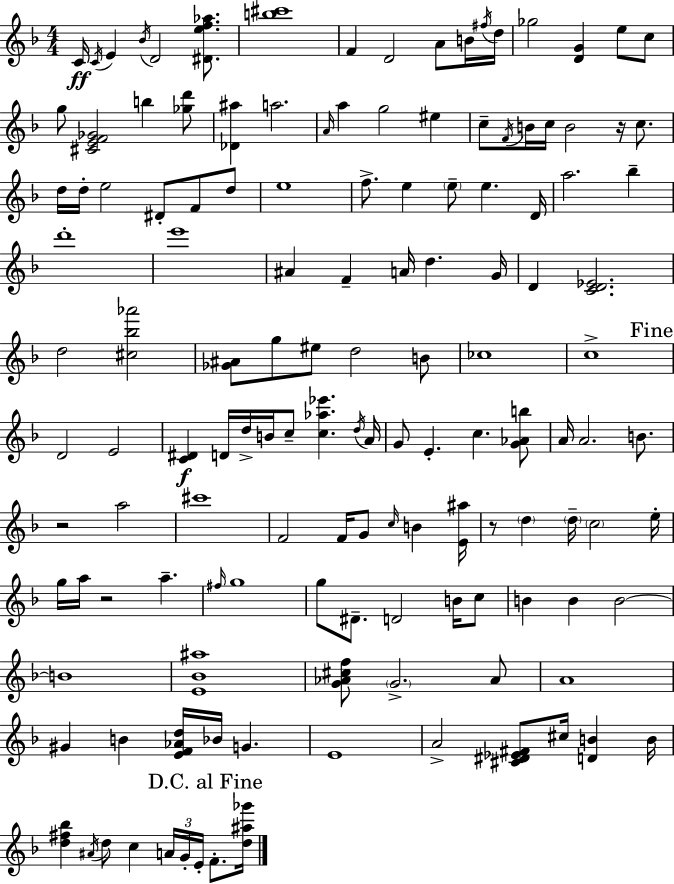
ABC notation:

X:1
T:
M:4/4
L:1/8
K:Dm
!ff!C/2 {/C/2} E2 {/B/2} D4 [^Def_a]3/2 | [=b^c']8 | F2 D4 A =B/2 {/^f/2} d/2 | _g4 [D=G]2 e c |
g [^CEF_G]4 =b2 [_gd'] | [_D^a]2 =a6 | {A/2} a2 g4 ^e2 | !tenuto!c {/F/2} =B/2 c/2 =B4 z/2 c3/2 |
d/2 .d/2 e4 .^D F =d | e8 | !accent!f3/2 e2 !tenuto!e e3 D/2 | a6 !tenuto!b2 |
.d'8 | e'8 | ^A2 !tenuto!F2 =A/2 d3 G/2 | D2 [CD_E]6 |
d4 [^cb_a']4 | [_G^A] =g ^e d4 =B | _c8 | !accent!c8 "^Fine"|
D4 E4 | !f![C^D]2 =D/2 !accent!=d/2 =B/2 !tenuto!c [c_a_e']3 {/=d/2} =A/2 | G .E3 c3 [G_A=b] | A/2 A6 =B3/2 |
z4 a4 | ^c'8 | F4 F/2 G {c/2} =B2 [E^a]/2 | z d2 !tenuto!d/2 c4 .e/2 |
g/2 a/2 z4 !tenuto!a3 | {^f/2} g8 | g !tenuto!^D3/2 =D4 =B/2 c | =B2 =B2 =B4- |
=B8 | [EB^a]8 | [G_A^cf] !accent!G6 _A | A8 |
^G2 =B2 [EF_Ad]/2 _B/2 =G3 | E8 | !accent!A4 [^C^D_E^F] ^c/2 [=D=B]2 =B/2 | [d^fb]2 {/^A/2} d c2 (3=A/2 .G/2 .E/2 .=F3/2 [d^a_g']/2 "^D.C. al Fine"|]